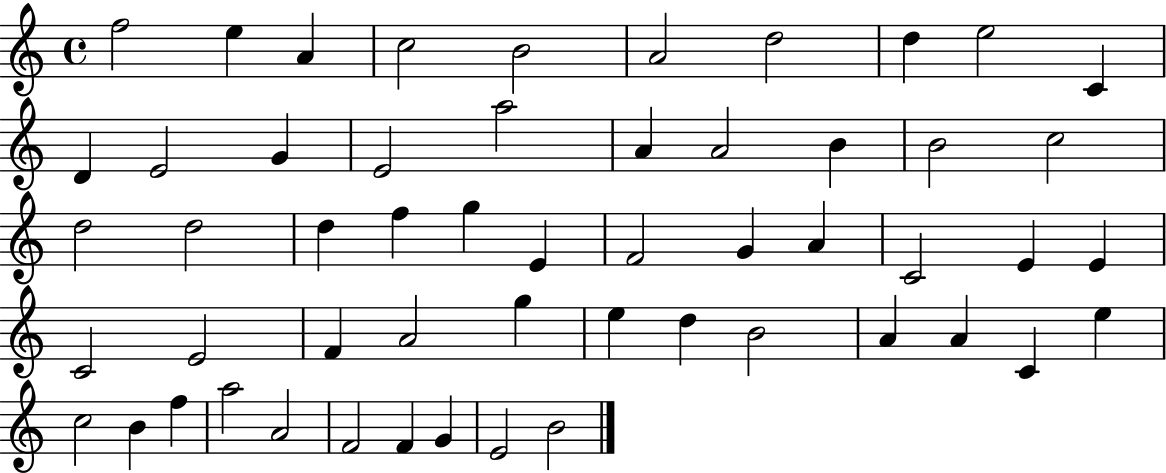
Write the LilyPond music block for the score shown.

{
  \clef treble
  \time 4/4
  \defaultTimeSignature
  \key c \major
  f''2 e''4 a'4 | c''2 b'2 | a'2 d''2 | d''4 e''2 c'4 | \break d'4 e'2 g'4 | e'2 a''2 | a'4 a'2 b'4 | b'2 c''2 | \break d''2 d''2 | d''4 f''4 g''4 e'4 | f'2 g'4 a'4 | c'2 e'4 e'4 | \break c'2 e'2 | f'4 a'2 g''4 | e''4 d''4 b'2 | a'4 a'4 c'4 e''4 | \break c''2 b'4 f''4 | a''2 a'2 | f'2 f'4 g'4 | e'2 b'2 | \break \bar "|."
}